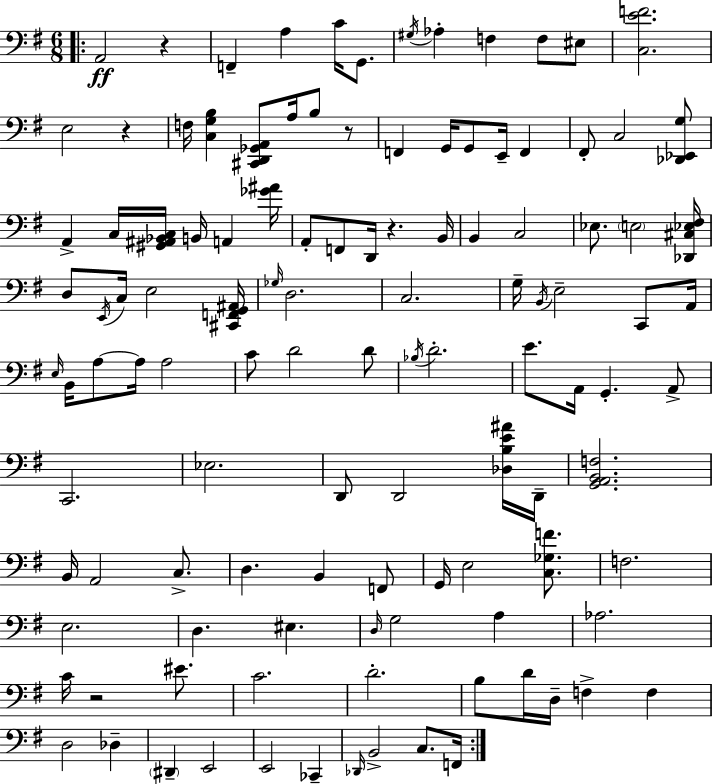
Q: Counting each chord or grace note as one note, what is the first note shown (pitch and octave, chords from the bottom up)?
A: A2